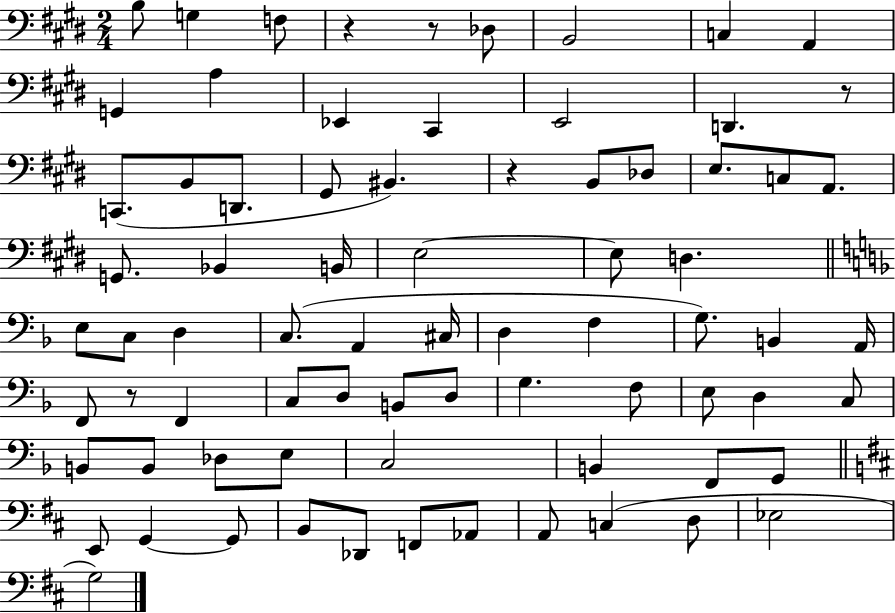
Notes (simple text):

B3/e G3/q F3/e R/q R/e Db3/e B2/h C3/q A2/q G2/q A3/q Eb2/q C#2/q E2/h D2/q. R/e C2/e. B2/e D2/e. G#2/e B#2/q. R/q B2/e Db3/e E3/e. C3/e A2/e. G2/e. Bb2/q B2/s E3/h E3/e D3/q. E3/e C3/e D3/q C3/e. A2/q C#3/s D3/q F3/q G3/e. B2/q A2/s F2/e R/e F2/q C3/e D3/e B2/e D3/e G3/q. F3/e E3/e D3/q C3/e B2/e B2/e Db3/e E3/e C3/h B2/q F2/e G2/e E2/e G2/q G2/e B2/e Db2/e F2/e Ab2/e A2/e C3/q D3/e Eb3/h G3/h